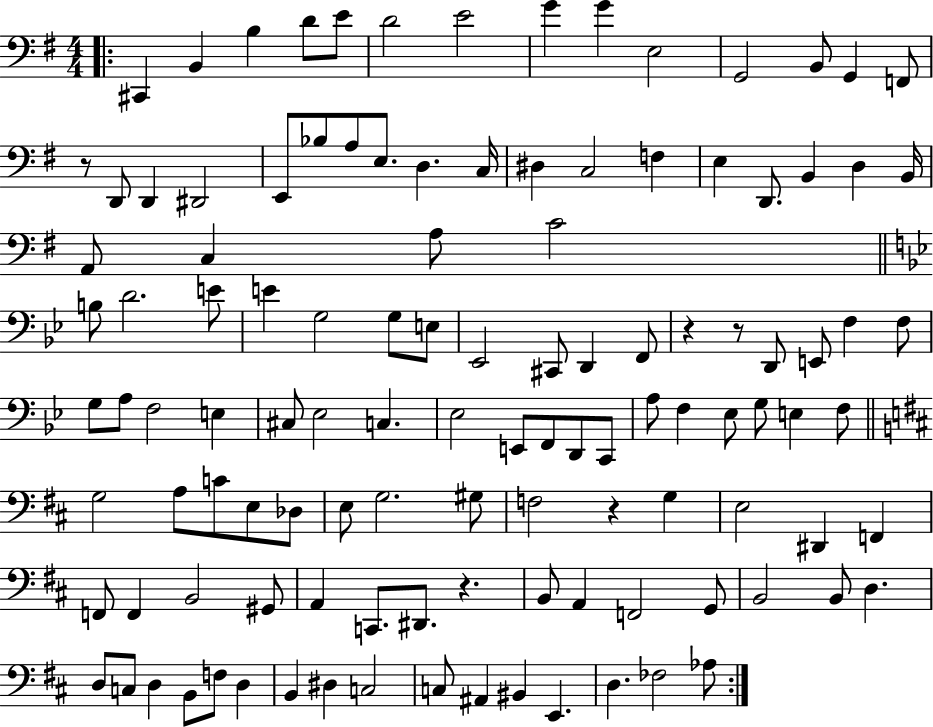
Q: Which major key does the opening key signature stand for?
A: G major